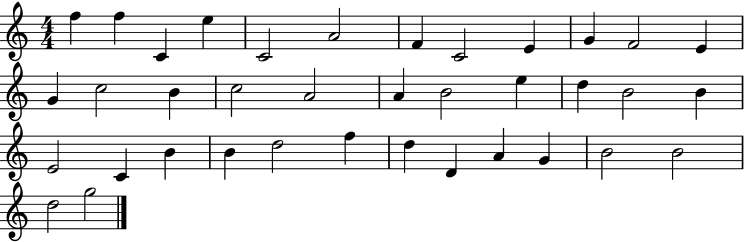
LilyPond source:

{
  \clef treble
  \numericTimeSignature
  \time 4/4
  \key c \major
  f''4 f''4 c'4 e''4 | c'2 a'2 | f'4 c'2 e'4 | g'4 f'2 e'4 | \break g'4 c''2 b'4 | c''2 a'2 | a'4 b'2 e''4 | d''4 b'2 b'4 | \break e'2 c'4 b'4 | b'4 d''2 f''4 | d''4 d'4 a'4 g'4 | b'2 b'2 | \break d''2 g''2 | \bar "|."
}